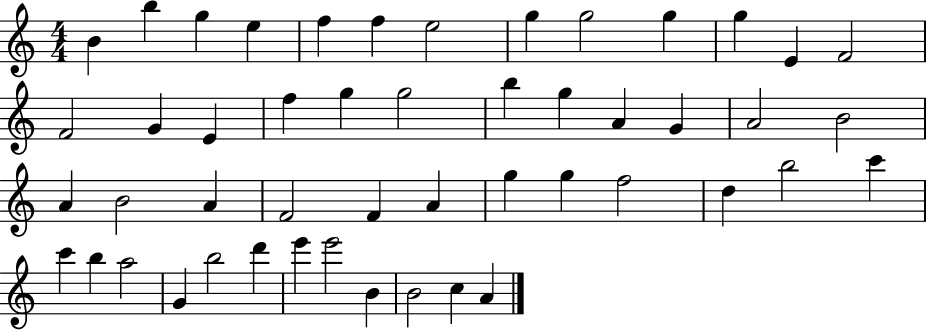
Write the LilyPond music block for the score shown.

{
  \clef treble
  \numericTimeSignature
  \time 4/4
  \key c \major
  b'4 b''4 g''4 e''4 | f''4 f''4 e''2 | g''4 g''2 g''4 | g''4 e'4 f'2 | \break f'2 g'4 e'4 | f''4 g''4 g''2 | b''4 g''4 a'4 g'4 | a'2 b'2 | \break a'4 b'2 a'4 | f'2 f'4 a'4 | g''4 g''4 f''2 | d''4 b''2 c'''4 | \break c'''4 b''4 a''2 | g'4 b''2 d'''4 | e'''4 e'''2 b'4 | b'2 c''4 a'4 | \break \bar "|."
}